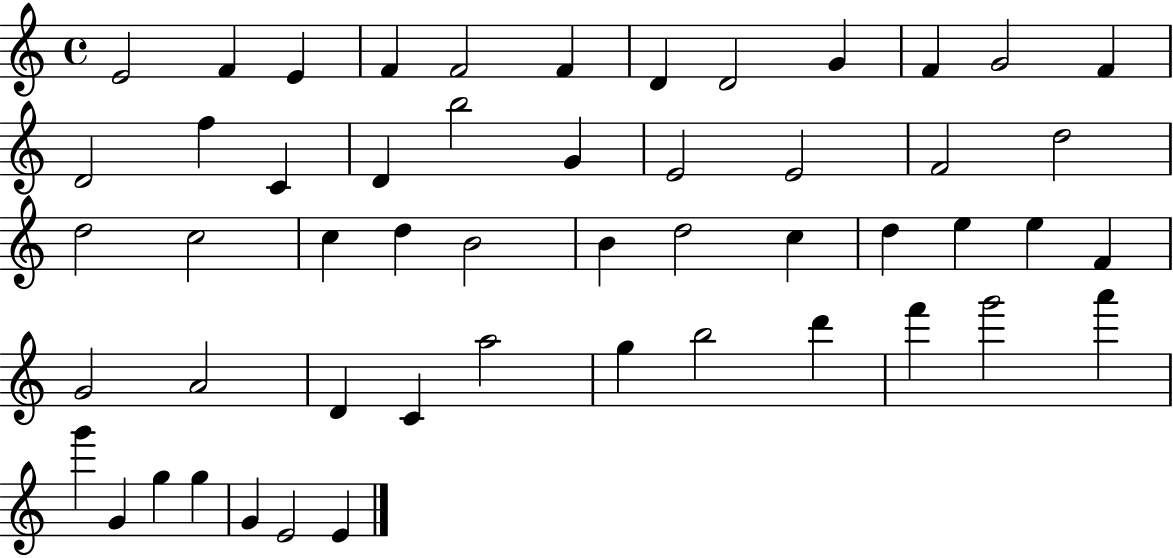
E4/h F4/q E4/q F4/q F4/h F4/q D4/q D4/h G4/q F4/q G4/h F4/q D4/h F5/q C4/q D4/q B5/h G4/q E4/h E4/h F4/h D5/h D5/h C5/h C5/q D5/q B4/h B4/q D5/h C5/q D5/q E5/q E5/q F4/q G4/h A4/h D4/q C4/q A5/h G5/q B5/h D6/q F6/q G6/h A6/q G6/q G4/q G5/q G5/q G4/q E4/h E4/q